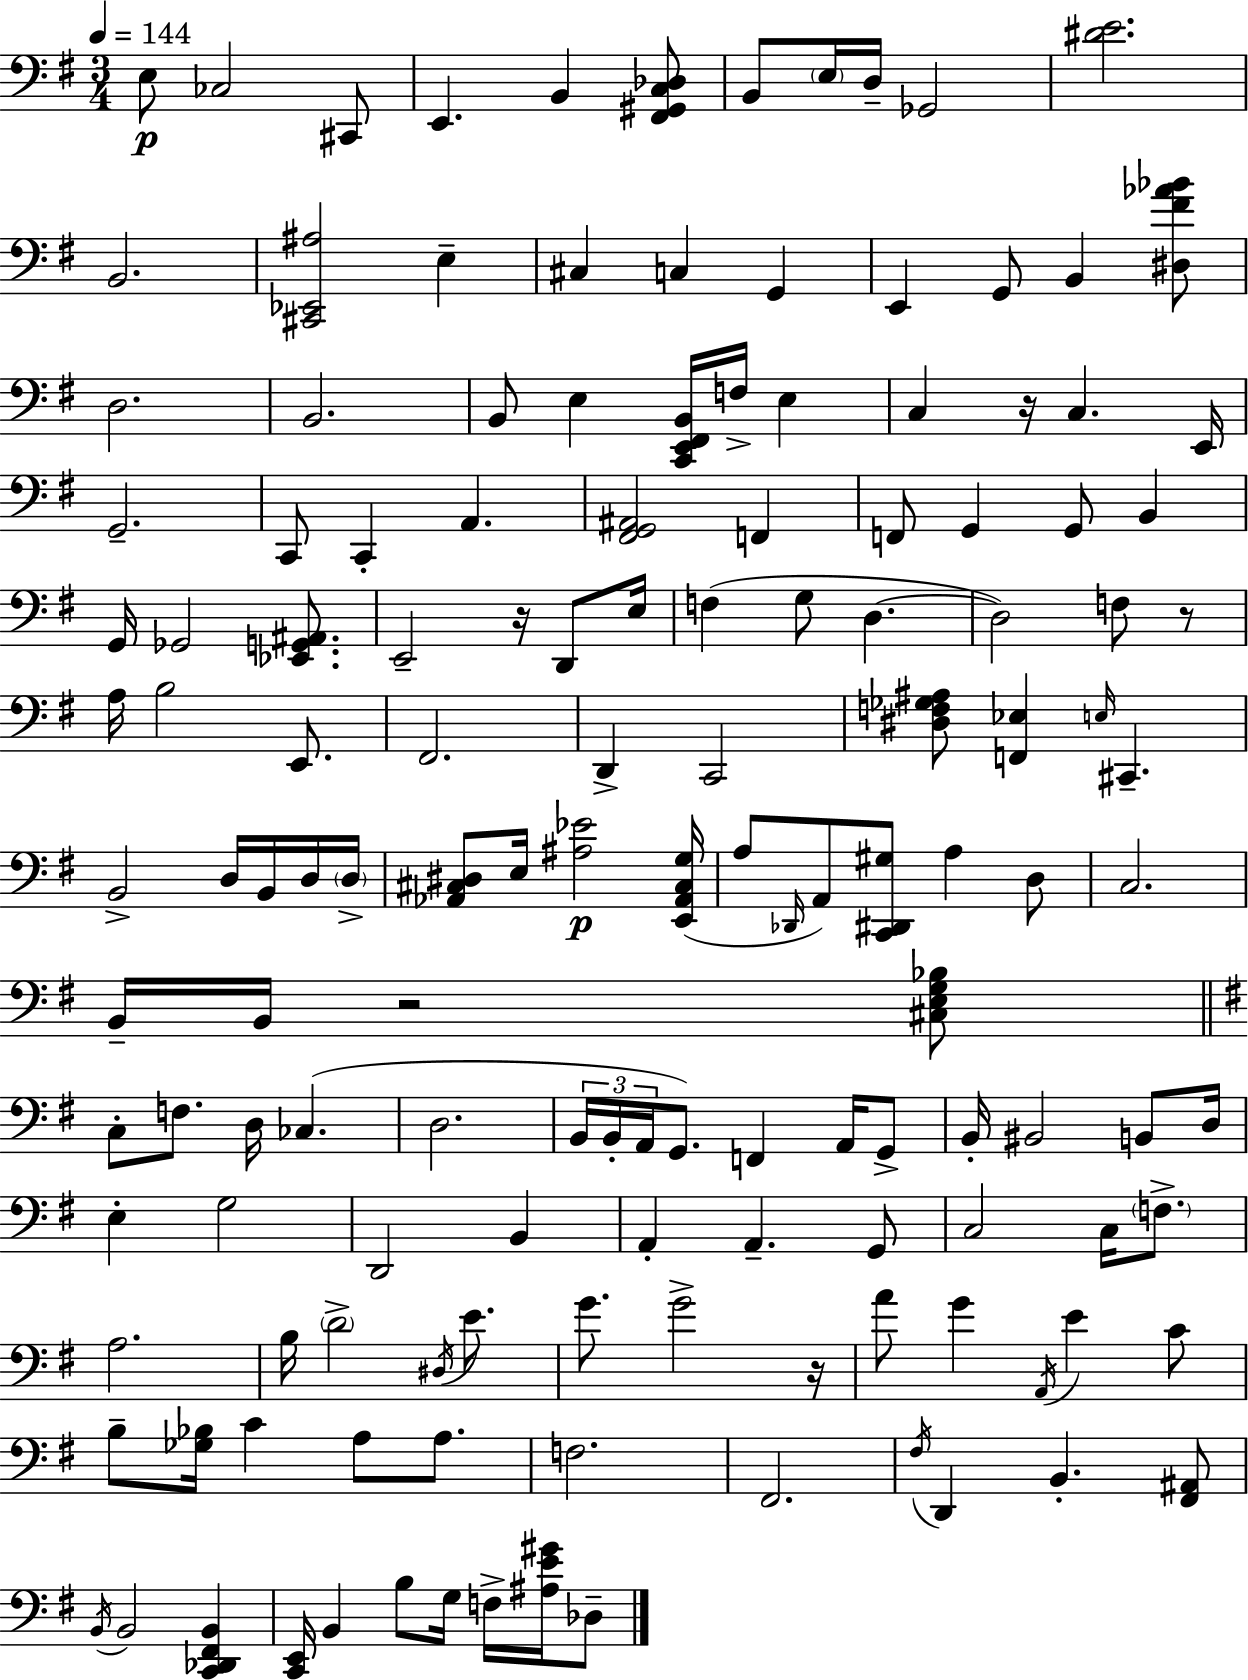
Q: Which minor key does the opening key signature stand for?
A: E minor